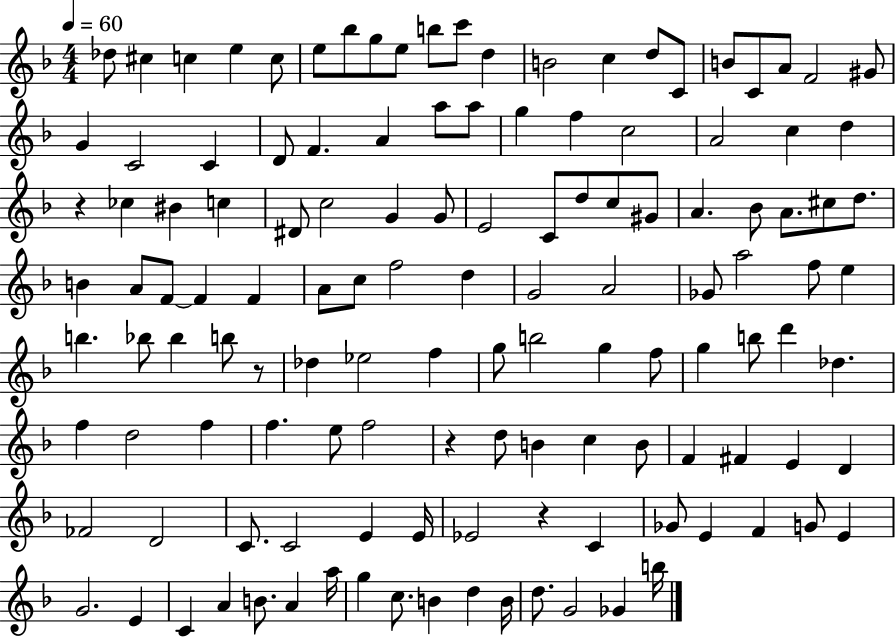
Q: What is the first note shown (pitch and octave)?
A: Db5